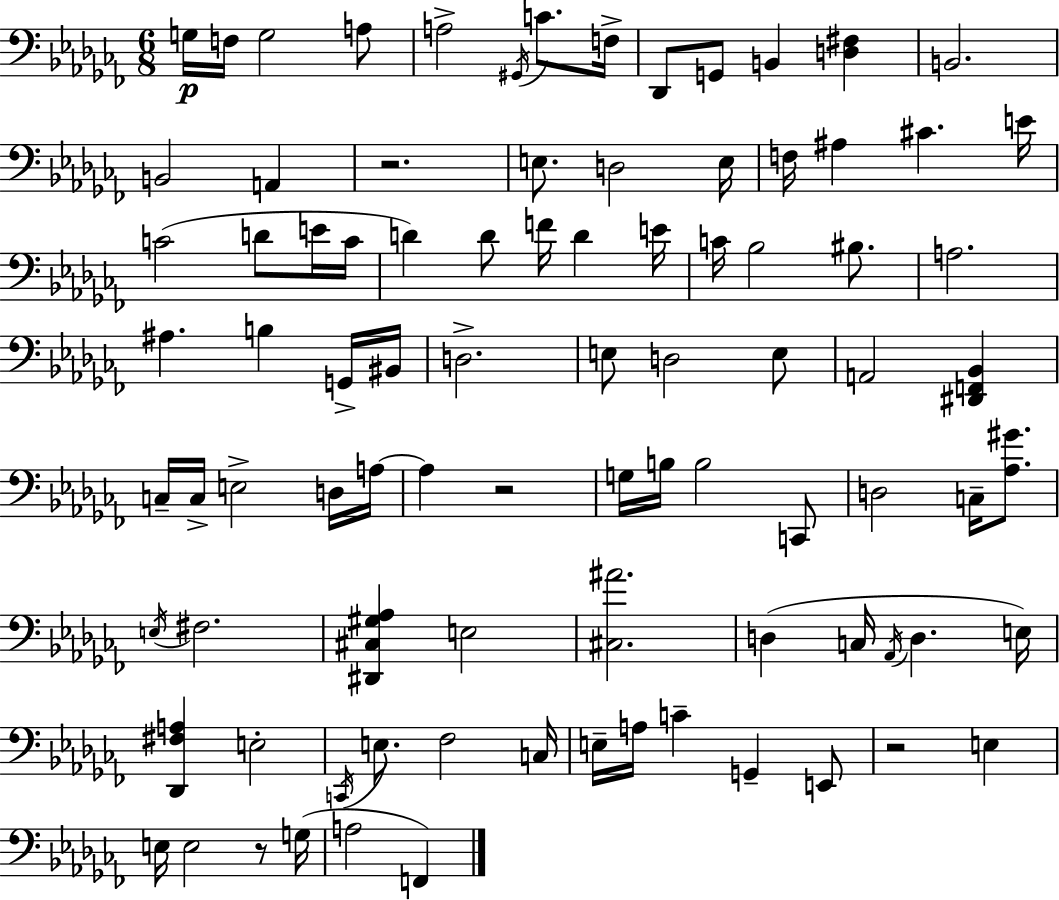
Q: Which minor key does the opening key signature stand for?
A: Ab minor